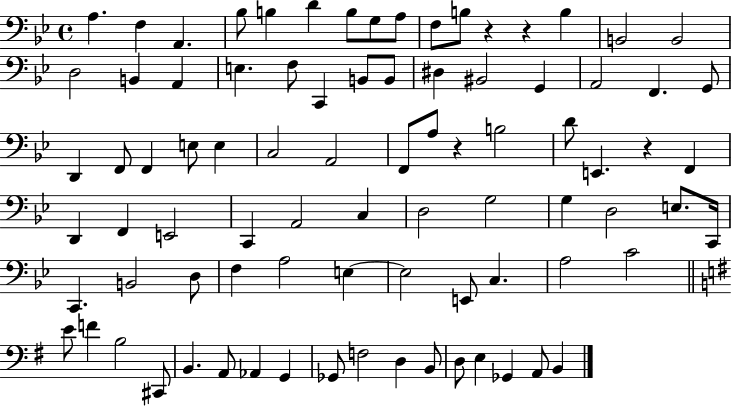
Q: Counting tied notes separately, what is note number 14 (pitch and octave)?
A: B2